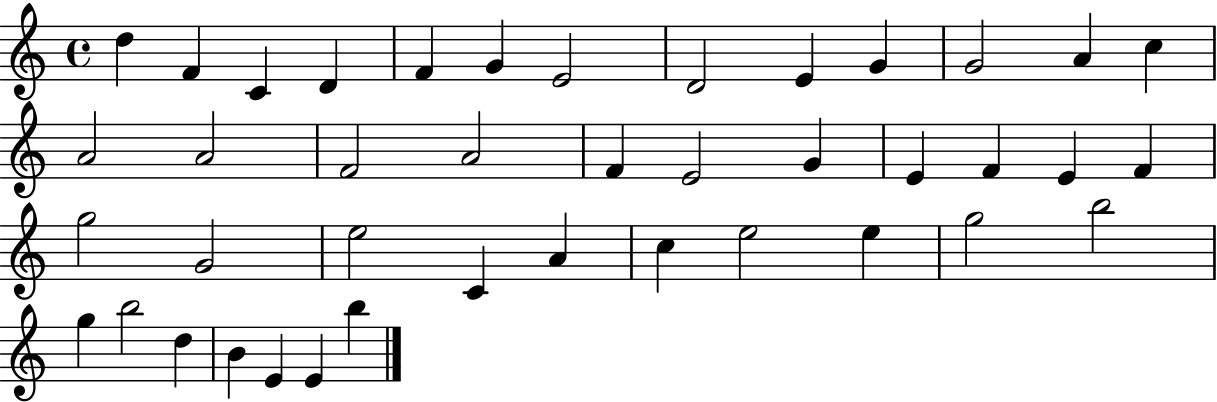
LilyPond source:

{
  \clef treble
  \time 4/4
  \defaultTimeSignature
  \key c \major
  d''4 f'4 c'4 d'4 | f'4 g'4 e'2 | d'2 e'4 g'4 | g'2 a'4 c''4 | \break a'2 a'2 | f'2 a'2 | f'4 e'2 g'4 | e'4 f'4 e'4 f'4 | \break g''2 g'2 | e''2 c'4 a'4 | c''4 e''2 e''4 | g''2 b''2 | \break g''4 b''2 d''4 | b'4 e'4 e'4 b''4 | \bar "|."
}